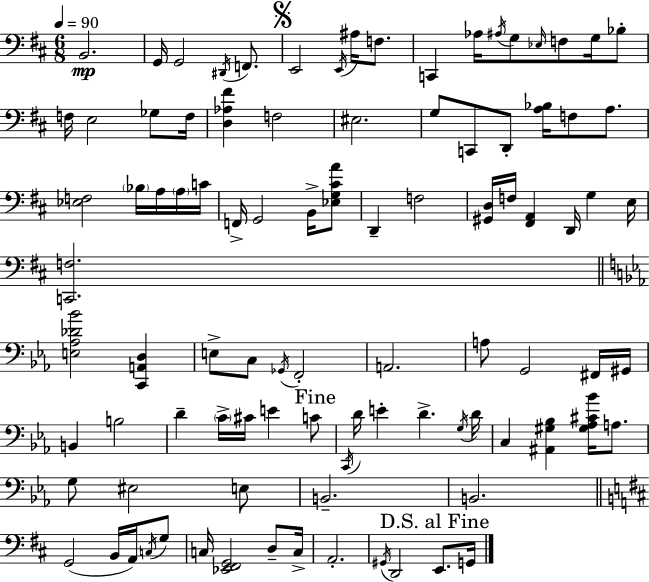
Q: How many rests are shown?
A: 0